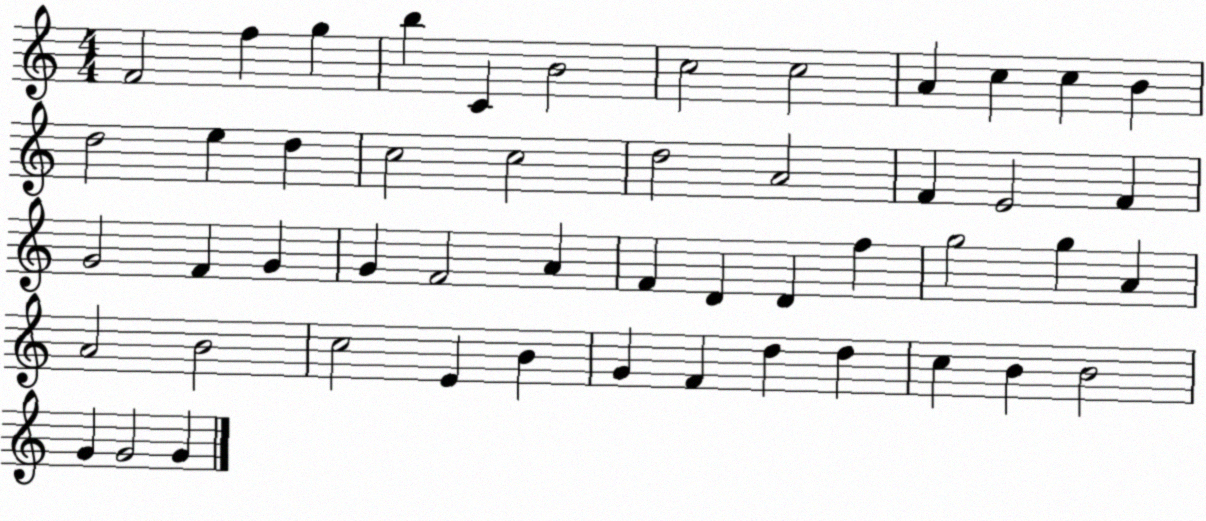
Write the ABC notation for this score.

X:1
T:
M:4/4
L:1/8
K:C
F4 f2 g2 | b2 C2 B4 | c4 c4 | A2 c2 c2 B2 |
d4 e2 d2 | c4 c4 | d4 A4 | F2 E4 F2 |
G4 F2 G2 | G2 F4 A2 | F2 D2 D2 f2 | g4 g2 A2 |
A4 B4 | c4 E2 B2 | G2 F2 d2 d2 | c2 B2 B4 |
G2 G4 G2 |]